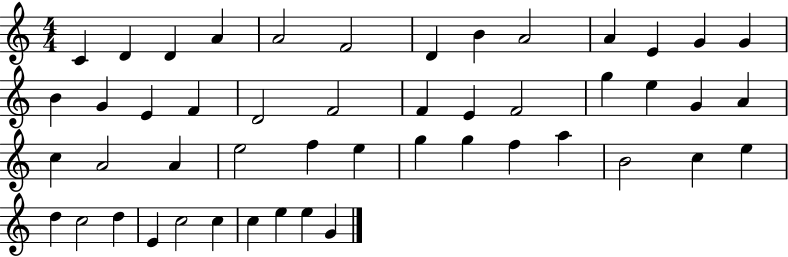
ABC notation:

X:1
T:
M:4/4
L:1/8
K:C
C2 D2 D2 A2 | A4 F4 | D2 B2 A4 | A2 E2 G2 G2 |
B2 G2 E2 F2 | D4 F4 | F2 E2 F4 | g2 e2 G2 A2 |
c2 A4 A2 | e4 f2 e2 | g2 g2 f2 a2 | B4 c2 e2 |
d2 c4 d2 | E2 c4 c2 | c2 e2 e2 G2 |]